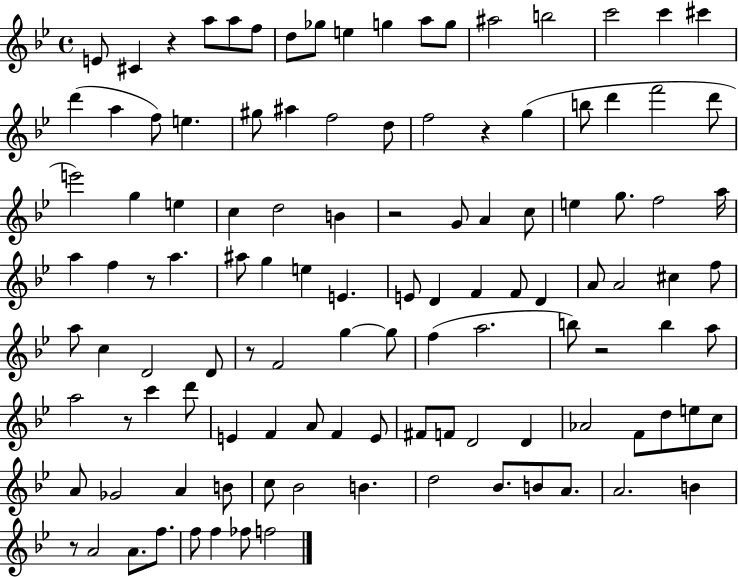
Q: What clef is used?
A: treble